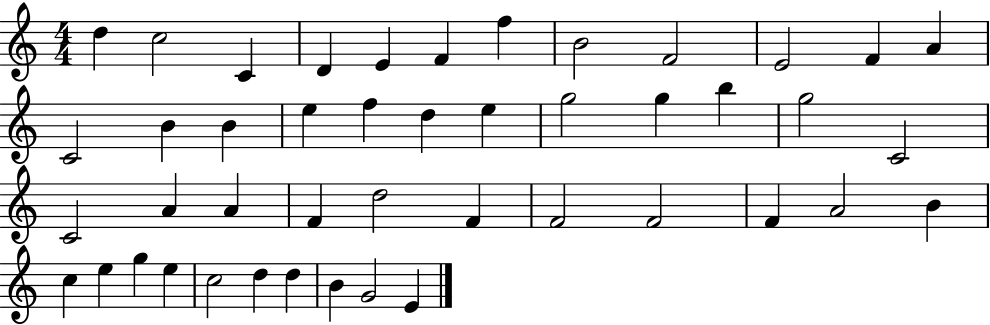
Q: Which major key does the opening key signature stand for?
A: C major